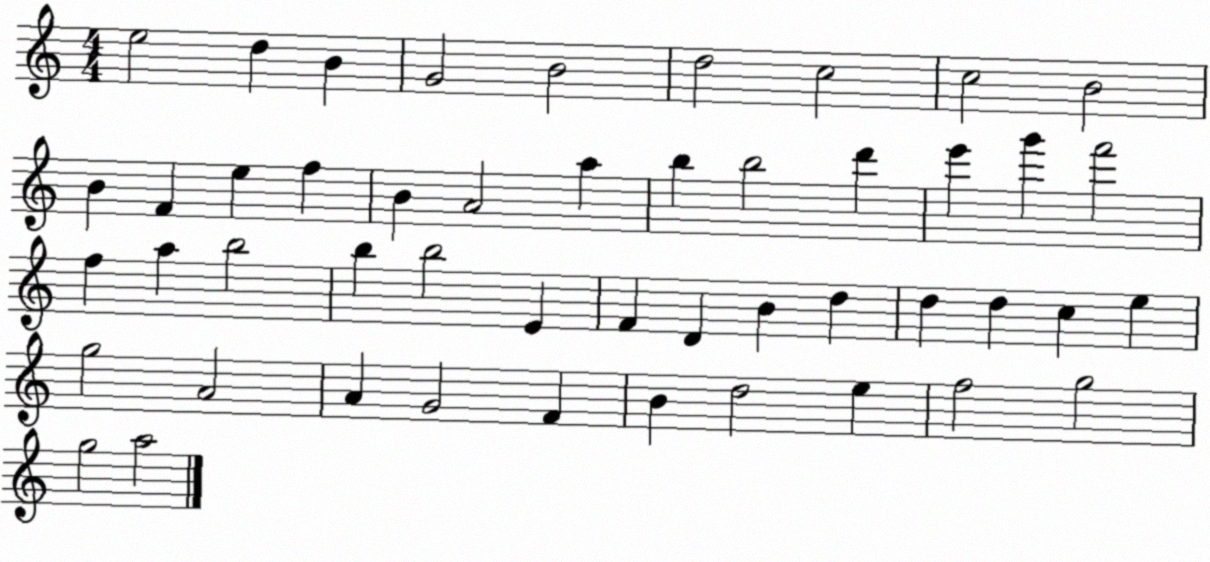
X:1
T:
M:4/4
L:1/8
K:C
e4 d2 B2 | G4 B4 | d4 c4 | c4 B4 |
B2 F2 e2 f2 | B2 A4 a2 | b2 b4 d'2 | e'2 g'2 f'4 |
f2 a2 b4 | b2 b4 E2 | F2 D2 B2 d2 | d2 d2 c2 e2 |
g4 A4 | A2 G4 F2 | B2 d4 e2 | f4 g4 |
g4 a4 |]